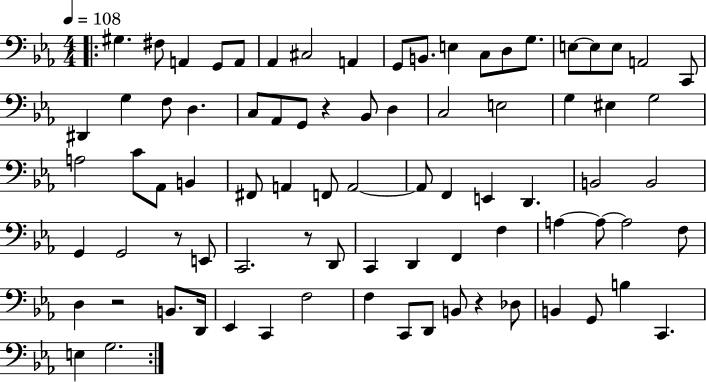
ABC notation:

X:1
T:
M:4/4
L:1/8
Q:1/4=108
K:Eb clef=bass
|: ^G,3 ^F, =A,,2 =G,, =A,, | A,,2 ^C,4 =A,,2 | G,, =B,,3/2 =E,2 C, D, G,3/2 | =E,- =E, =E, =A,,4 C,, |
^D,,2 G,2 F, =D,3 | C, A,, G,, z2 B,, D,2 | C,4 =E,4 | G,2 ^E,2 G,4 |
=A,4 C _A,, =B,,2 | ^F,, =A,,2 =F,, =A,,4- | =A,, F,,2 =E,,2 D,,3 | =B,,4 =B,,4 |
G,,2 G,,4 z =E,, | C,,6 z D,, | C,,2 D,,2 F,,2 F,2 | =A,2- =A,- =A,4 F, |
D,2 z4 =B,,3/2 D,,/2 | E,,2 C,,2 F,4 | F,2 C,, D,, =B,, z2 _D, | =B,,2 G,, =B,2 C,,3 |
=E,2 G,6 :|